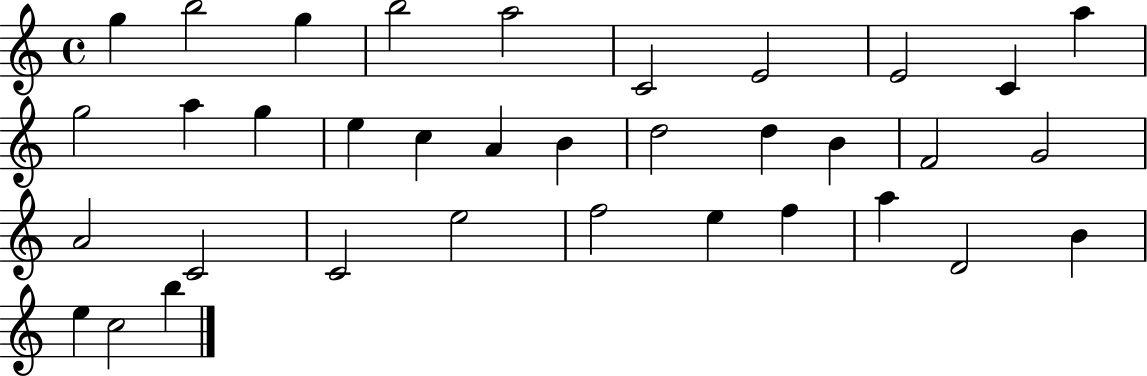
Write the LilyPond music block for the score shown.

{
  \clef treble
  \time 4/4
  \defaultTimeSignature
  \key c \major
  g''4 b''2 g''4 | b''2 a''2 | c'2 e'2 | e'2 c'4 a''4 | \break g''2 a''4 g''4 | e''4 c''4 a'4 b'4 | d''2 d''4 b'4 | f'2 g'2 | \break a'2 c'2 | c'2 e''2 | f''2 e''4 f''4 | a''4 d'2 b'4 | \break e''4 c''2 b''4 | \bar "|."
}